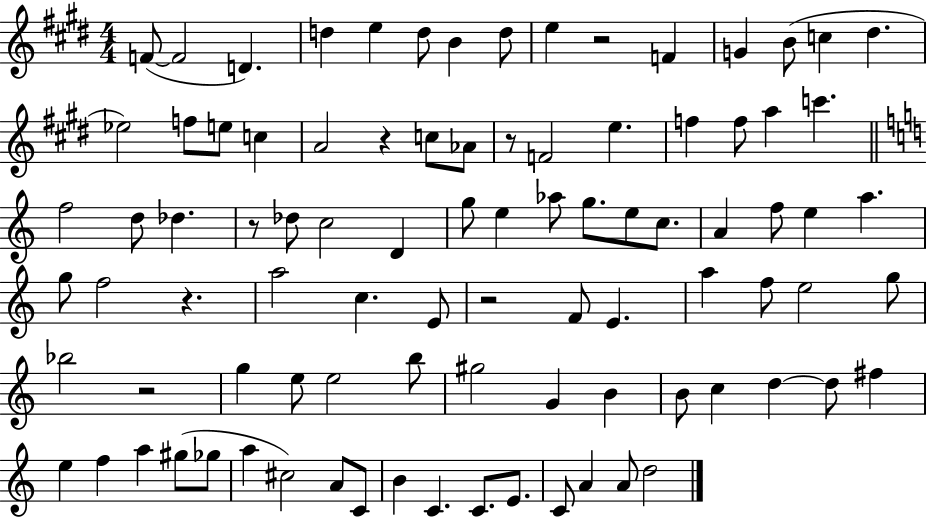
{
  \clef treble
  \numericTimeSignature
  \time 4/4
  \key e \major
  f'8~( f'2 d'4.) | d''4 e''4 d''8 b'4 d''8 | e''4 r2 f'4 | g'4 b'8( c''4 dis''4. | \break ees''2) f''8 e''8 c''4 | a'2 r4 c''8 aes'8 | r8 f'2 e''4. | f''4 f''8 a''4 c'''4. | \break \bar "||" \break \key c \major f''2 d''8 des''4. | r8 des''8 c''2 d'4 | g''8 e''4 aes''8 g''8. e''8 c''8. | a'4 f''8 e''4 a''4. | \break g''8 f''2 r4. | a''2 c''4. e'8 | r2 f'8 e'4. | a''4 f''8 e''2 g''8 | \break bes''2 r2 | g''4 e''8 e''2 b''8 | gis''2 g'4 b'4 | b'8 c''4 d''4~ d''8 fis''4 | \break e''4 f''4 a''4 gis''8( ges''8 | a''4 cis''2) a'8 c'8 | b'4 c'4. c'8. e'8. | c'8 a'4 a'8 d''2 | \break \bar "|."
}